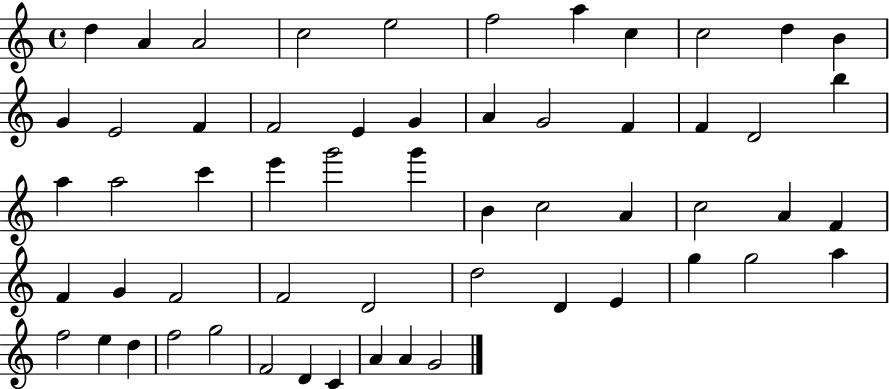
X:1
T:
M:C
L:1/8
K:C
d2 A2 A4 | c4 e4 | f4 a2 c2 | c4 d2 B2 |
G2 E4 F2 | F4 E2 G2 | A2 G4 F2 | F2 D4 b2 |
a2 a4 c'2 | e'2 g'4 g'2 | B2 c4 A2 | c4 A2 F2 |
F2 G2 F4 | F4 D4 | d4 D2 E2 | g2 g4 a2 |
f4 e2 d2 | f4 g4 | F4 D2 C2 | A2 A2 G4 |]